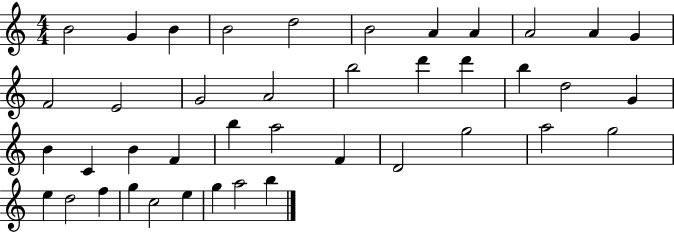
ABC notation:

X:1
T:
M:4/4
L:1/8
K:C
B4 G2 B2 | B4 d4 | B4 A2 A2 | A4 A2 G2 |
F4 E4 | G4 A4 | b4 d'2 d'2 | b2 d4 G2 |
B2 C2 B2 F2 | b2 a4 F2 | D4 g4 | a4 g4 |
e2 d4 f2 | g2 c4 e2 | g2 a4 b2 |]